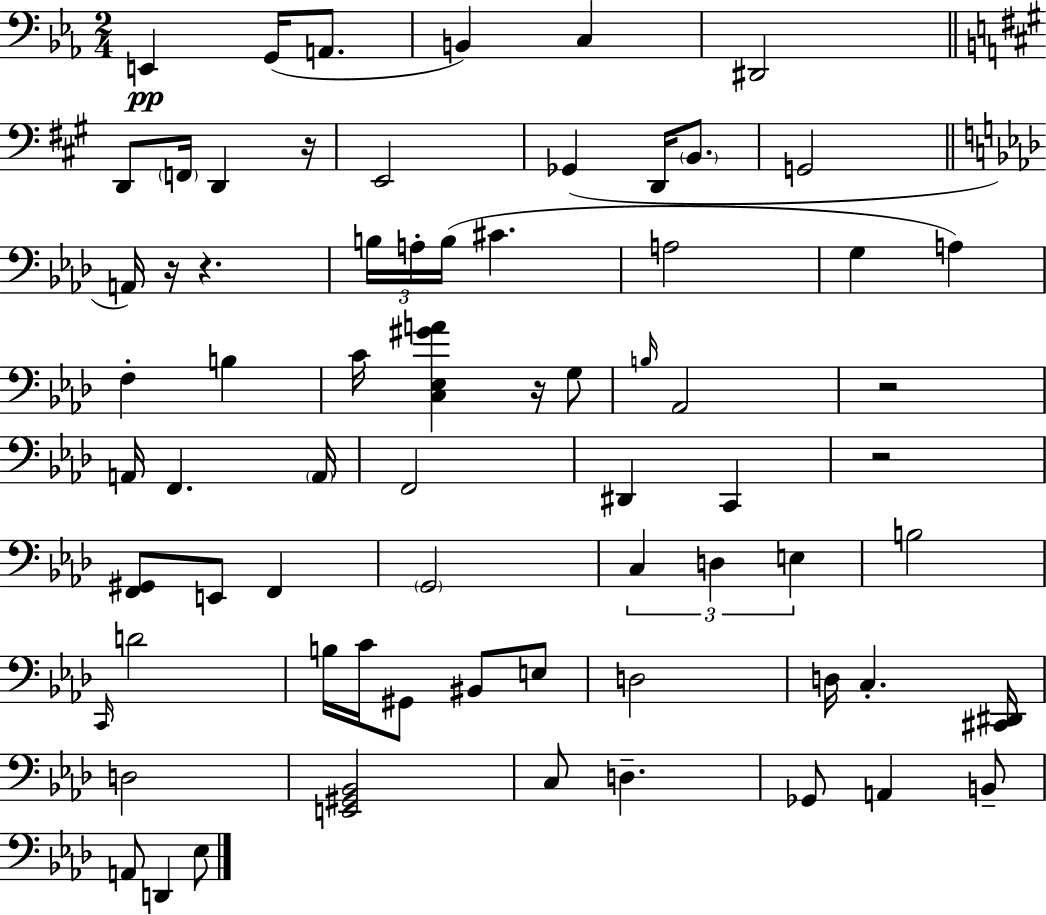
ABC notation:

X:1
T:
M:2/4
L:1/8
K:Eb clef=bass
!pp!=E,,2 (G,,/2 =A,,3/2 | =B,,2) C,2 | ^D,,4 ||
K:A clef=bass
D,, =F,,/2 D,,2 z/2 | E,,4 | (_G,,2 D,,/2 B,,3/2 | =G,,4 ||
K:Ab clef=bass
=A,,/2) z/2 z3 | (3=B,/2 .=A,/2 (=B,/2 ^C3 | =A,4 | G,2 =A,2) |
.F,2 =B,2 | C/2 [C,E,^G=A]2 z/2 =G, | {=B,/2} A,,4 | z4 |
=A,,/2 F,,3 =A,,/2 | F,,4 | ^D,,2 C,,2 | z4 |
[F,,^G,,] =E,, F,,2 | G,,4 | (3C,2 =D,2 =E,2 | =B,4 |
{C,,/2} =D4 | =B,/2 C/2 ^G,, ^B,, =E, | =D,4 | =D,/2 .C,3 [^C,,^D,,]/2 |
=D,4 | [=E,,^G,,B,,]4 | C, !tenuto!=D,3 | _G,, =A,,2 !tenuto!=B,, |
=A,, =D,,2 E, |]